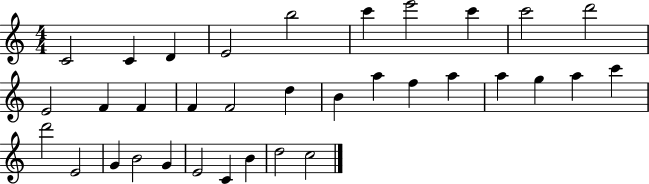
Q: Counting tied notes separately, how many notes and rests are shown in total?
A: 34